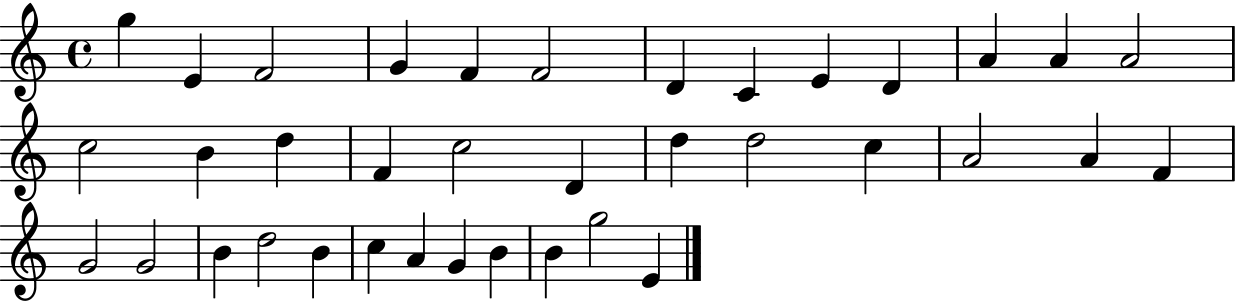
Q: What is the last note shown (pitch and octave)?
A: E4